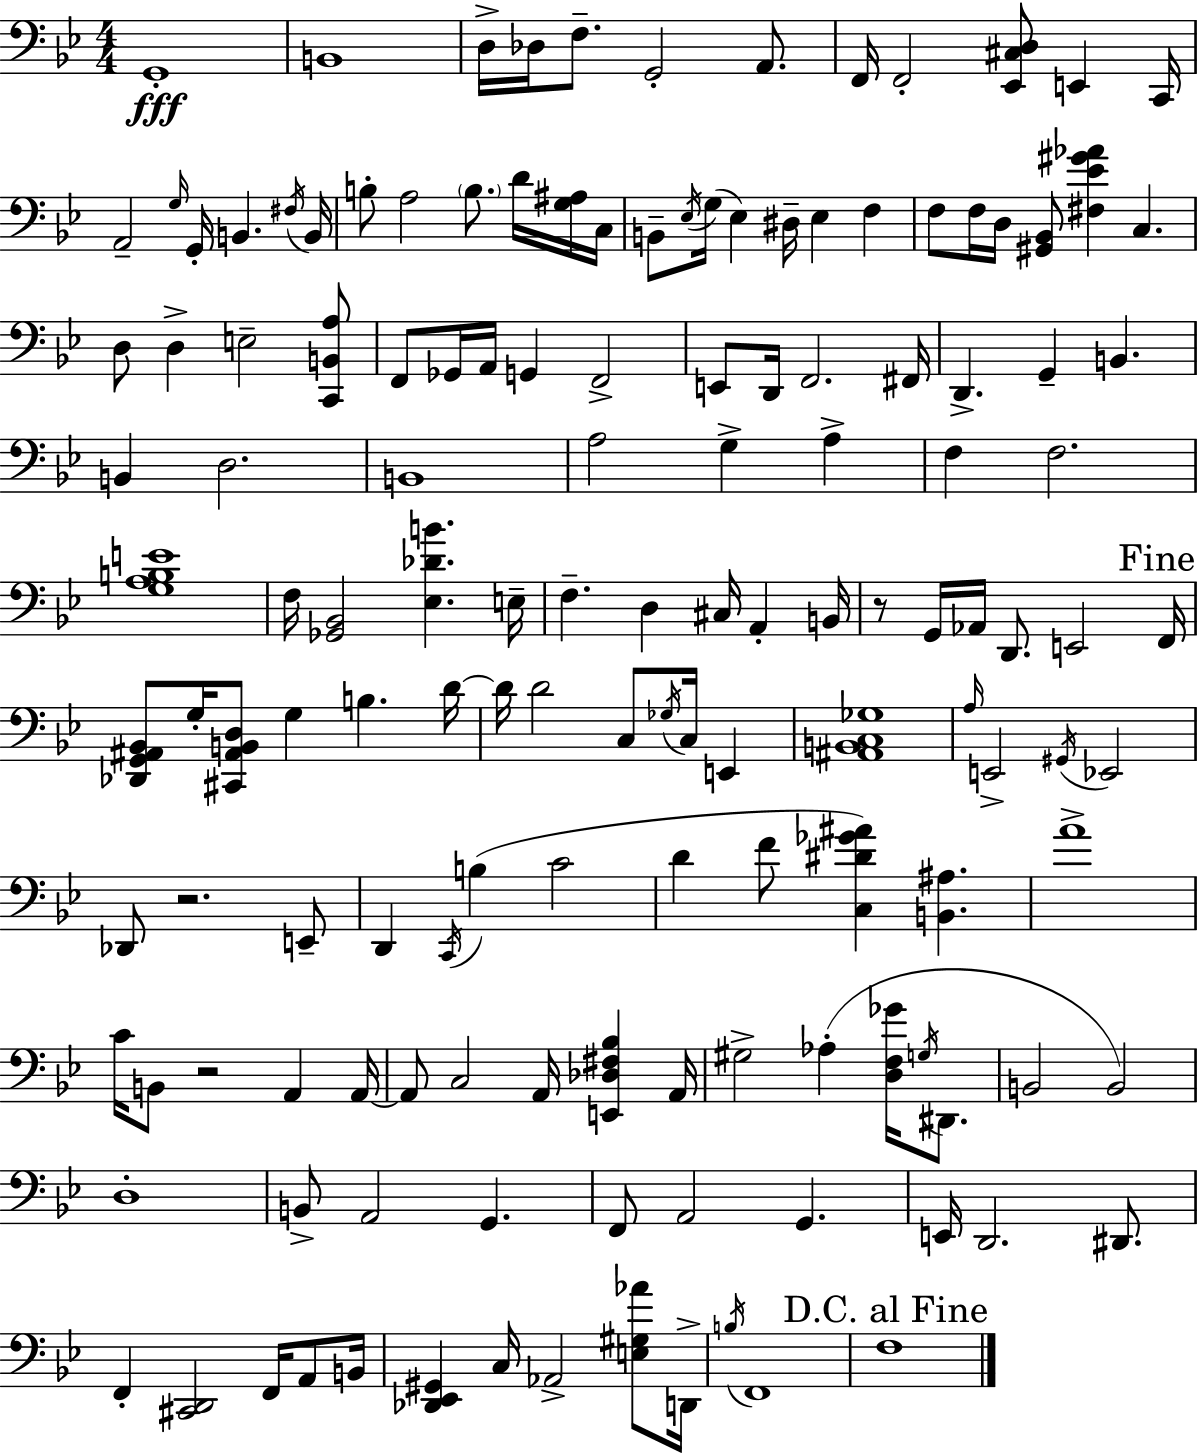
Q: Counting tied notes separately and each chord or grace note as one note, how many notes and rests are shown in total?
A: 146